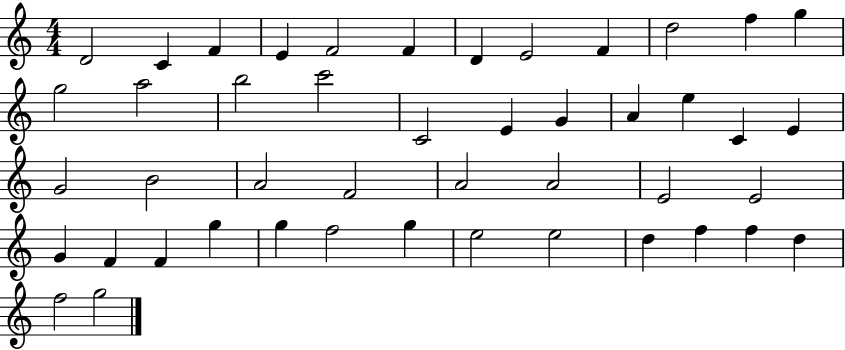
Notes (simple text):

D4/h C4/q F4/q E4/q F4/h F4/q D4/q E4/h F4/q D5/h F5/q G5/q G5/h A5/h B5/h C6/h C4/h E4/q G4/q A4/q E5/q C4/q E4/q G4/h B4/h A4/h F4/h A4/h A4/h E4/h E4/h G4/q F4/q F4/q G5/q G5/q F5/h G5/q E5/h E5/h D5/q F5/q F5/q D5/q F5/h G5/h